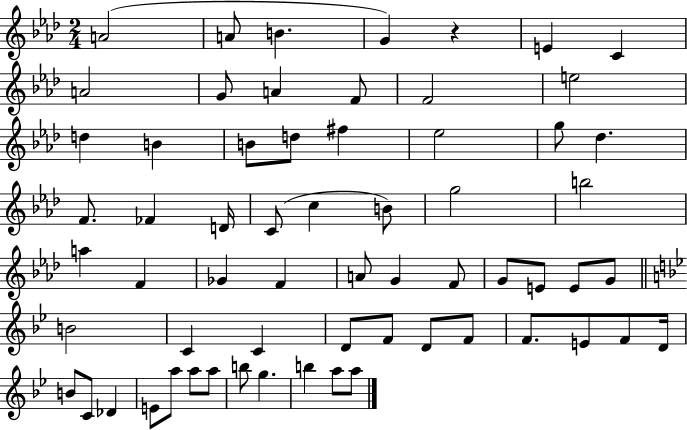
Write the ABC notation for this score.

X:1
T:
M:2/4
L:1/8
K:Ab
(=A4 | =A =B3 | G2) z2 | =E2 C2 |
=A4 | G =A2 F | F4 | =e4 |
=d2 =B2 | =B =d ^f2 | e4 | g d3 |
F3/2 _F2 =D/2 | (C c2 =B) | g4 | =b4 |
=a2 F2 | _G2 F2 | =A G2 F | G =E =E G ||
K:Gm
=B4 | C2 C2 | D F D F | F3/2 =E F D/2 |
=B C _D2 | =E a a a | =b g3 | =b2 a a |]